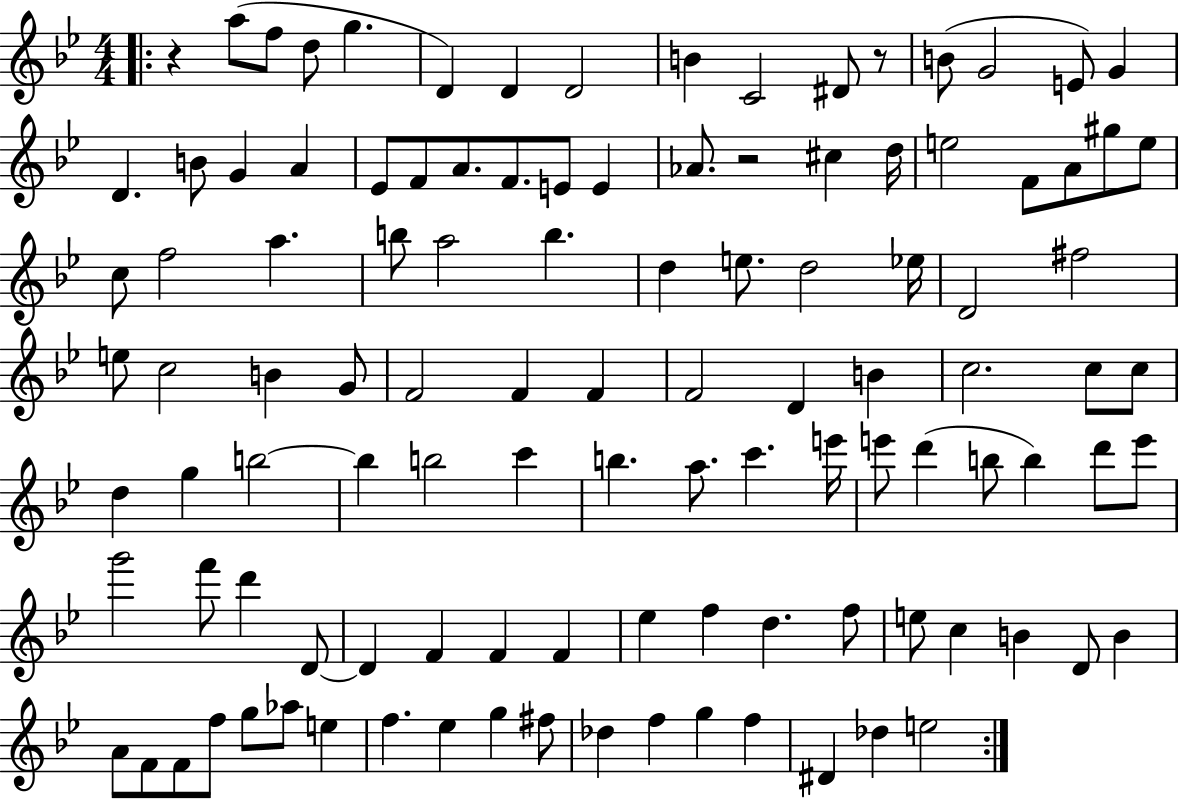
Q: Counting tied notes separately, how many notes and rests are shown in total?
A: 111